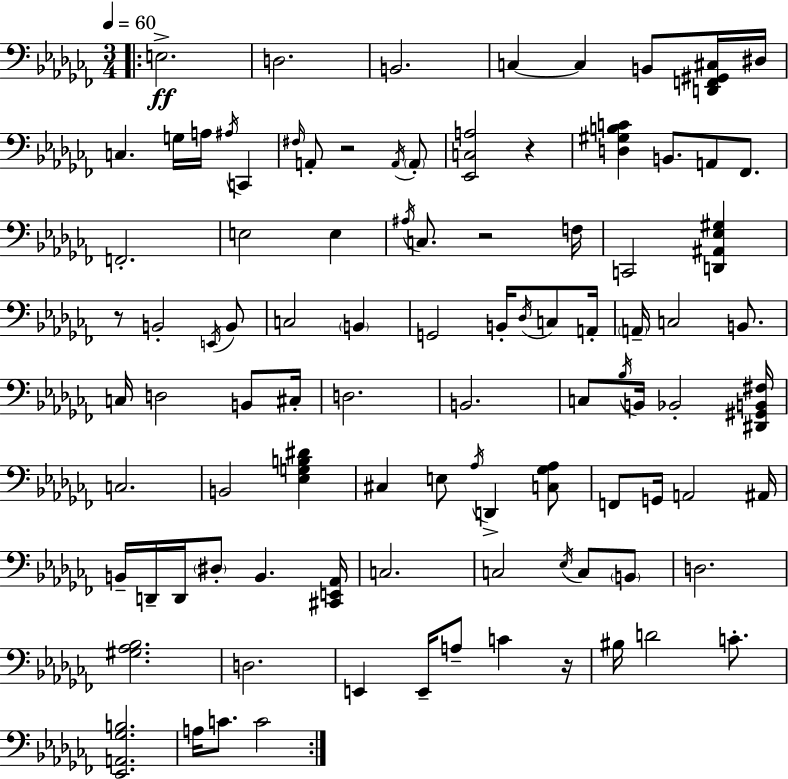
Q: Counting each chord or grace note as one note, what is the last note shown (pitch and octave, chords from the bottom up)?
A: C4